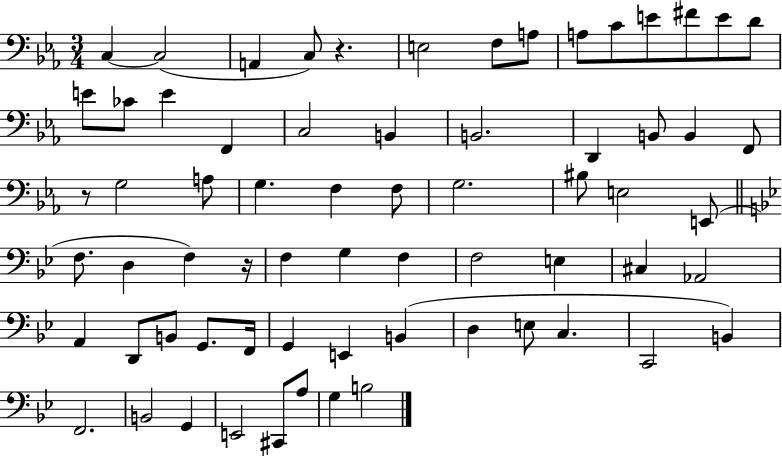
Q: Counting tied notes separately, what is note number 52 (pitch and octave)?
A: D3